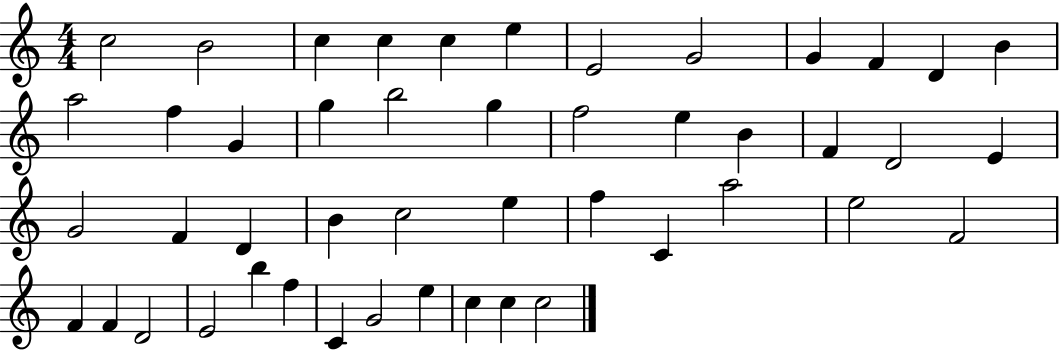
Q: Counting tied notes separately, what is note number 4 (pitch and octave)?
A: C5